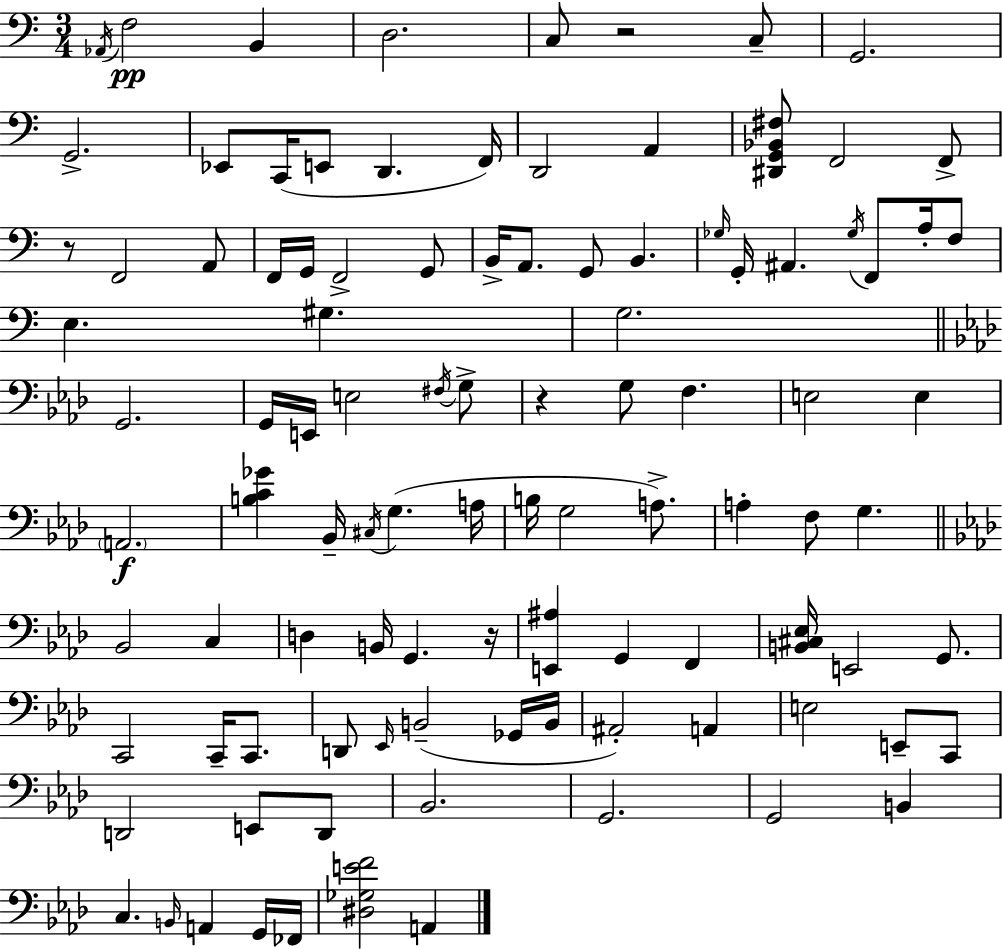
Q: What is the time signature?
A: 3/4